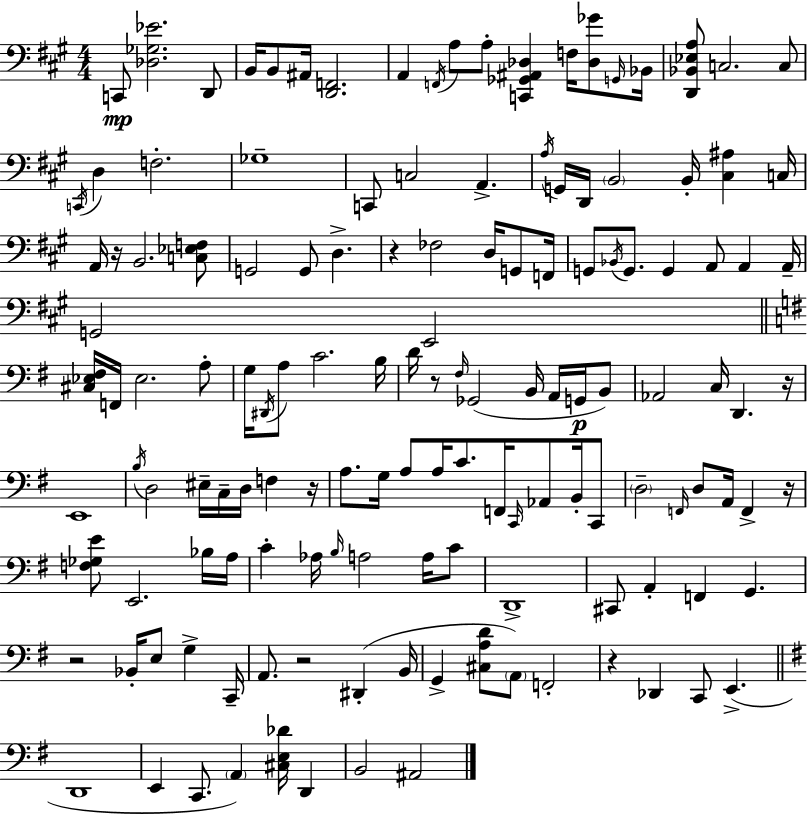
C2/e [Db3,Gb3,Eb4]/h. D2/e B2/s B2/e A#2/s [D2,F2]/h. A2/q {F2/s} A3/e A3/e [C2,Gb2,A#2,Db3]/q F3/s [Db3,Gb4]/e {G2/s} Bb2/s [D2,Bb2,Eb3,A3]/e C3/h. C3/e {C2/s} D3/q F3/h. Gb3/w C2/e C3/h A2/q. {A3/s} G2/s D2/s B2/h B2/s [C#3,A#3]/q C3/s A2/s R/s B2/h. [C3,Eb3,F3]/e G2/h G2/e D3/q. R/q Fb3/h D3/s G2/e F2/s G2/e {Bb2/s} G2/e. G2/q A2/e A2/q A2/s G2/h E2/h [C#3,Eb3,F#3]/s F2/s Eb3/h. A3/e G3/s {D#2/s} A3/e C4/h. B3/s D4/s R/e {F#3/s} Gb2/h B2/s A2/s G2/s B2/e Ab2/h C3/s D2/q. R/s E2/w {B3/s} D3/h E#3/s C3/s D3/s F3/q R/s A3/e. G3/s A3/e A3/s C4/e. F2/s {C2/s} Ab2/e B2/s C2/e D3/h {F2/s} D3/e A2/s F2/q R/s [F3,Gb3,E4]/e E2/h. Bb3/s A3/s C4/q Ab3/s {B3/s} A3/h A3/s C4/e D2/w C#2/e A2/q F2/q G2/q. R/h Bb2/s E3/e G3/q C2/s A2/e. R/h D#2/q B2/s G2/q [C#3,A3,D4]/e A2/e F2/h R/q Db2/q C2/e E2/q. D2/w E2/q C2/e. A2/q [C#3,E3,Db4]/s D2/q B2/h A#2/h